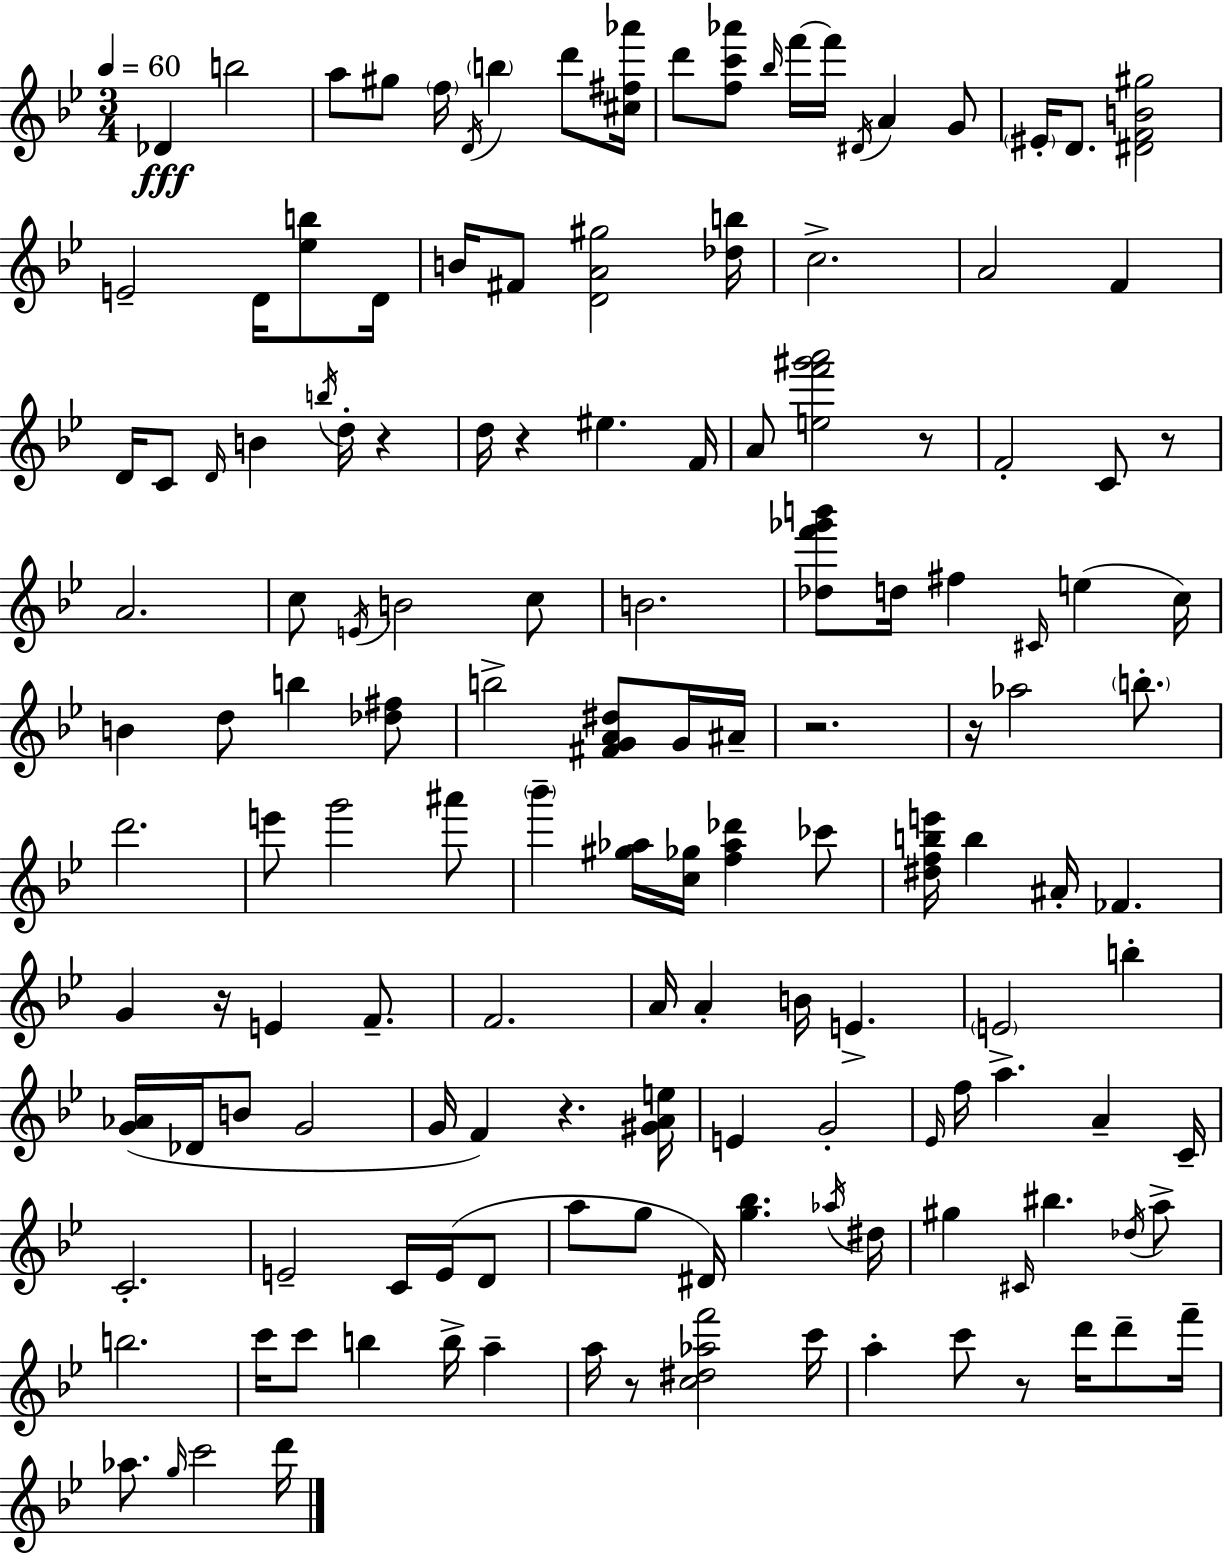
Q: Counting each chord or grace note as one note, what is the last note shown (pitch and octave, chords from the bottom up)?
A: D6